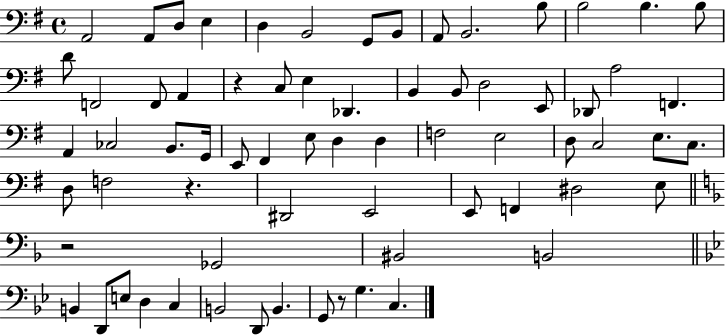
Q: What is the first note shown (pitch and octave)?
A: A2